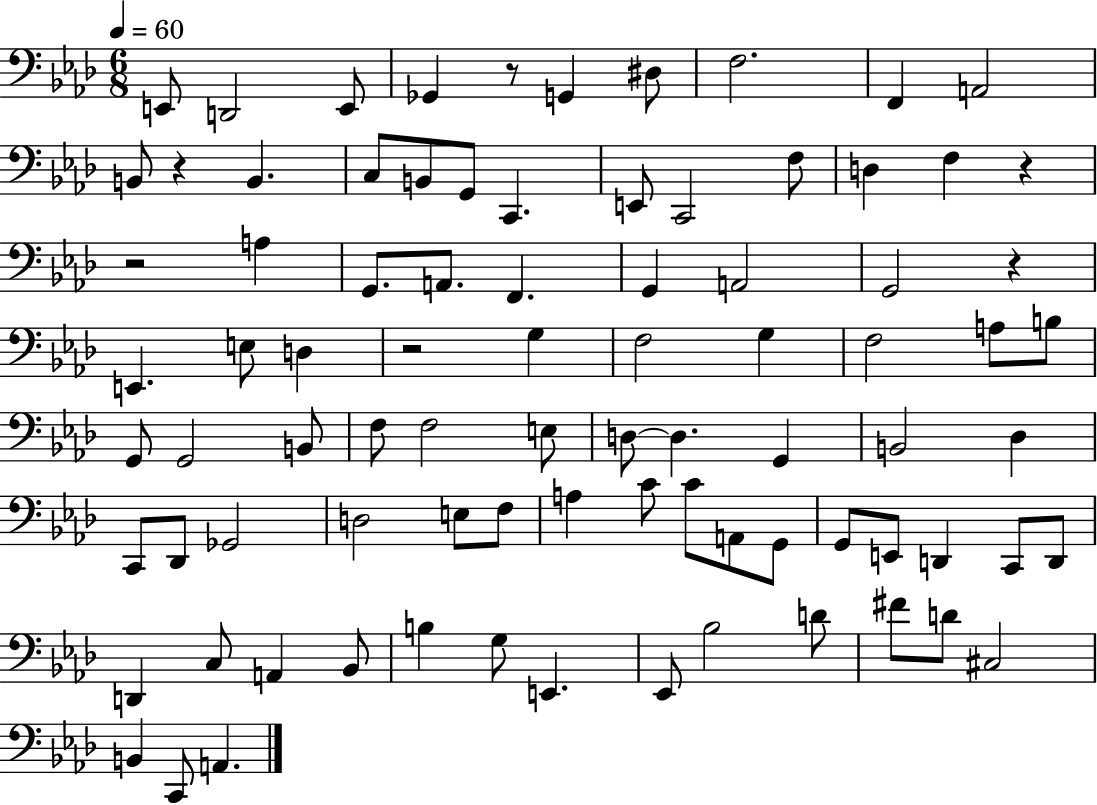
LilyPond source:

{
  \clef bass
  \numericTimeSignature
  \time 6/8
  \key aes \major
  \tempo 4 = 60
  e,8 d,2 e,8 | ges,4 r8 g,4 dis8 | f2. | f,4 a,2 | \break b,8 r4 b,4. | c8 b,8 g,8 c,4. | e,8 c,2 f8 | d4 f4 r4 | \break r2 a4 | g,8. a,8. f,4. | g,4 a,2 | g,2 r4 | \break e,4. e8 d4 | r2 g4 | f2 g4 | f2 a8 b8 | \break g,8 g,2 b,8 | f8 f2 e8 | d8~ d4. g,4 | b,2 des4 | \break c,8 des,8 ges,2 | d2 e8 f8 | a4 c'8 c'8 a,8 g,8 | g,8 e,8 d,4 c,8 d,8 | \break d,4 c8 a,4 bes,8 | b4 g8 e,4. | ees,8 bes2 d'8 | fis'8 d'8 cis2 | \break b,4 c,8 a,4. | \bar "|."
}